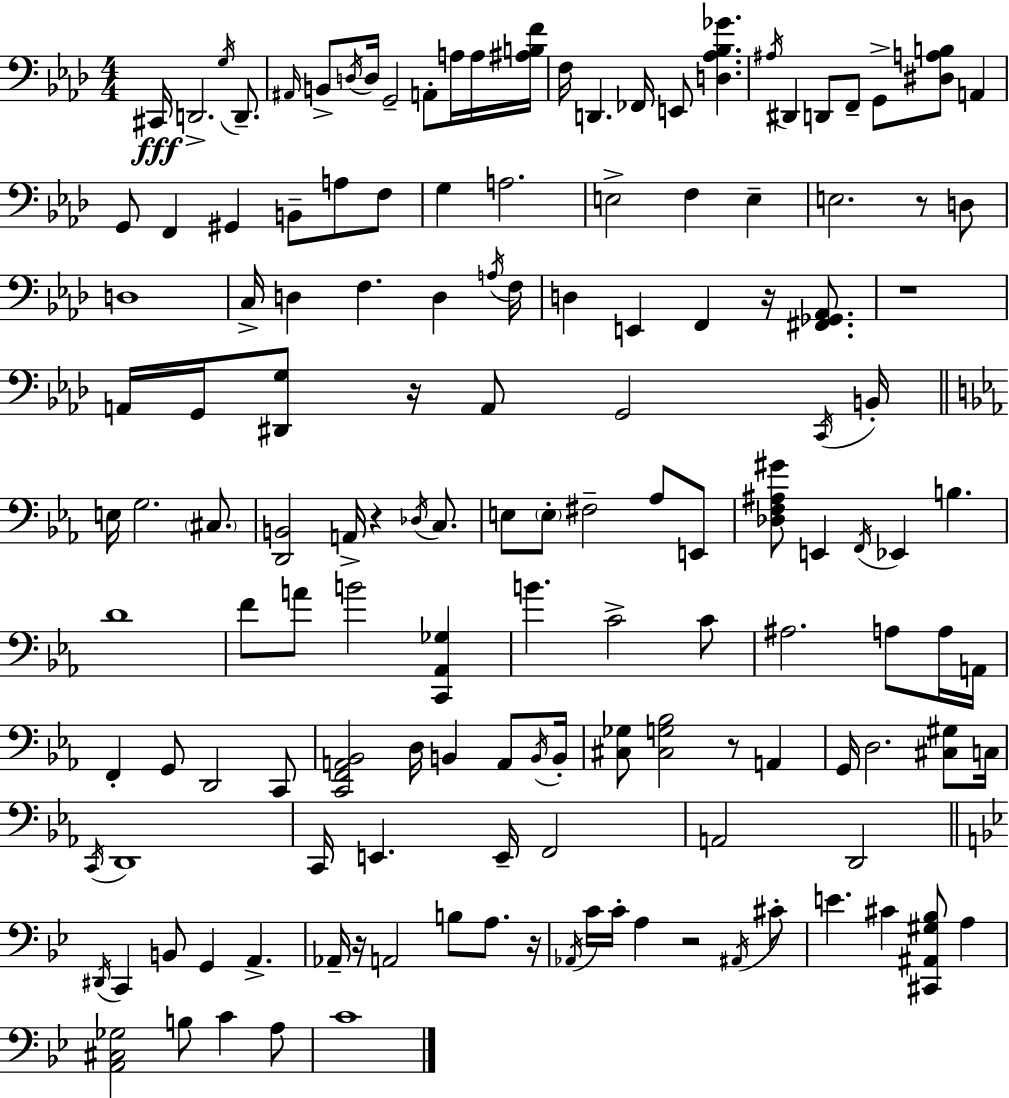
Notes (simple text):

C#2/s D2/h. {G3/s} D2/e. {A#2/s} B2/e {D3/s} D3/s G2/h A2/e A3/s A3/s [A#3,B3,F4]/s F3/s D2/q. Fb2/s E2/e [D3,Ab3,Bb3,Gb4]/q. {A#3/s} D#2/q D2/e F2/e G2/e [D#3,A3,B3]/e A2/q G2/e F2/q G#2/q B2/e A3/e F3/e G3/q A3/h. E3/h F3/q E3/q E3/h. R/e D3/e D3/w C3/s D3/q F3/q. D3/q {A3/s} F3/s D3/q E2/q F2/q R/s [F#2,Gb2,Ab2]/e. R/w A2/s G2/s [D#2,G3]/e R/s A2/e G2/h {C2/s} B2/s E3/s G3/h. C#3/e. [D2,B2]/h A2/s R/q {Db3/s} C3/e. E3/e E3/e F#3/h Ab3/e E2/e [Db3,F3,A#3,G#4]/e E2/q {F2/s} Eb2/q B3/q. D4/w F4/e A4/e B4/h [C2,Ab2,Gb3]/q B4/q. C4/h C4/e A#3/h. A3/e A3/s A2/s F2/q G2/e D2/h C2/e [C2,F2,A2,Bb2]/h D3/s B2/q A2/e {B2/s} B2/s [C#3,Gb3]/e [C#3,G3,Bb3]/h R/e A2/q G2/s D3/h. [C#3,G#3]/e C3/s {C2/s} D2/w C2/s E2/q. E2/s F2/h A2/h D2/h {D#2/s} C2/q B2/e G2/q A2/q. Ab2/s R/s A2/h B3/e A3/e. R/s {Ab2/s} C4/s C4/s A3/q R/h {A#2/s} C#4/e E4/q. C#4/q [C#2,A#2,G#3,Bb3]/e A3/q [A2,C#3,Gb3]/h B3/e C4/q A3/e C4/w